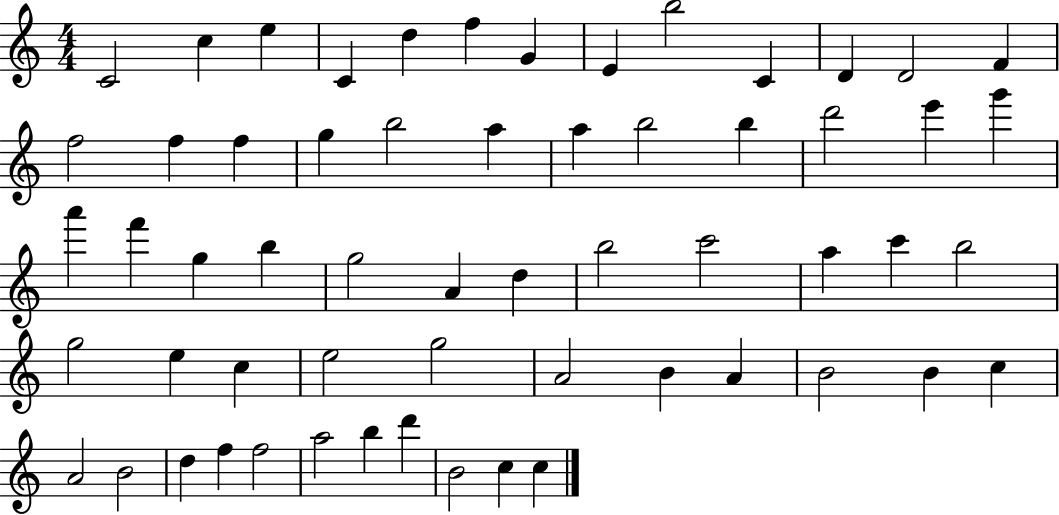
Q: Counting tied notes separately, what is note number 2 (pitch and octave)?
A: C5